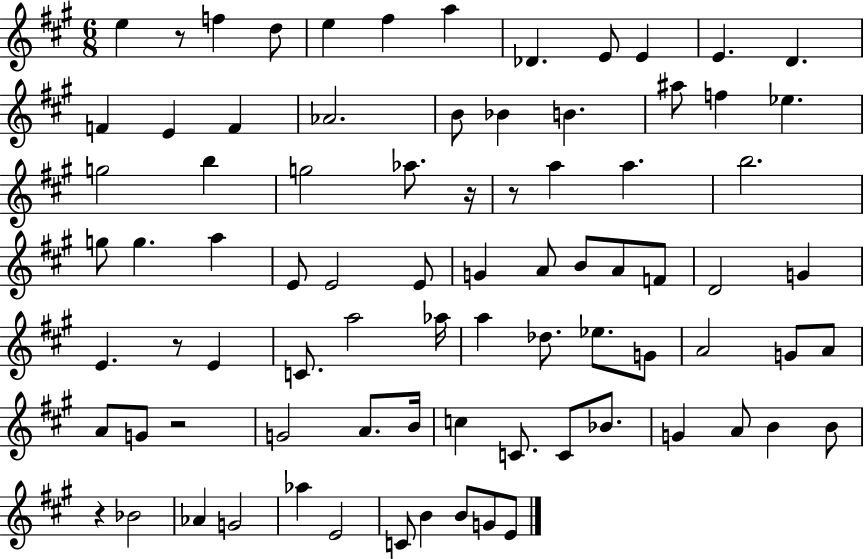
{
  \clef treble
  \numericTimeSignature
  \time 6/8
  \key a \major
  e''4 r8 f''4 d''8 | e''4 fis''4 a''4 | des'4. e'8 e'4 | e'4. d'4. | \break f'4 e'4 f'4 | aes'2. | b'8 bes'4 b'4. | ais''8 f''4 ees''4. | \break g''2 b''4 | g''2 aes''8. r16 | r8 a''4 a''4. | b''2. | \break g''8 g''4. a''4 | e'8 e'2 e'8 | g'4 a'8 b'8 a'8 f'8 | d'2 g'4 | \break e'4. r8 e'4 | c'8. a''2 aes''16 | a''4 des''8. ees''8. g'8 | a'2 g'8 a'8 | \break a'8 g'8 r2 | g'2 a'8. b'16 | c''4 c'8. c'8 bes'8. | g'4 a'8 b'4 b'8 | \break r4 bes'2 | aes'4 g'2 | aes''4 e'2 | c'8 b'4 b'8 g'8 e'8 | \break \bar "|."
}